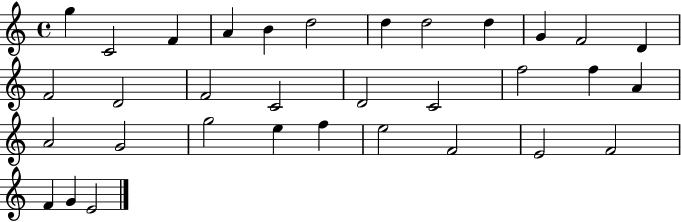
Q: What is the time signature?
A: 4/4